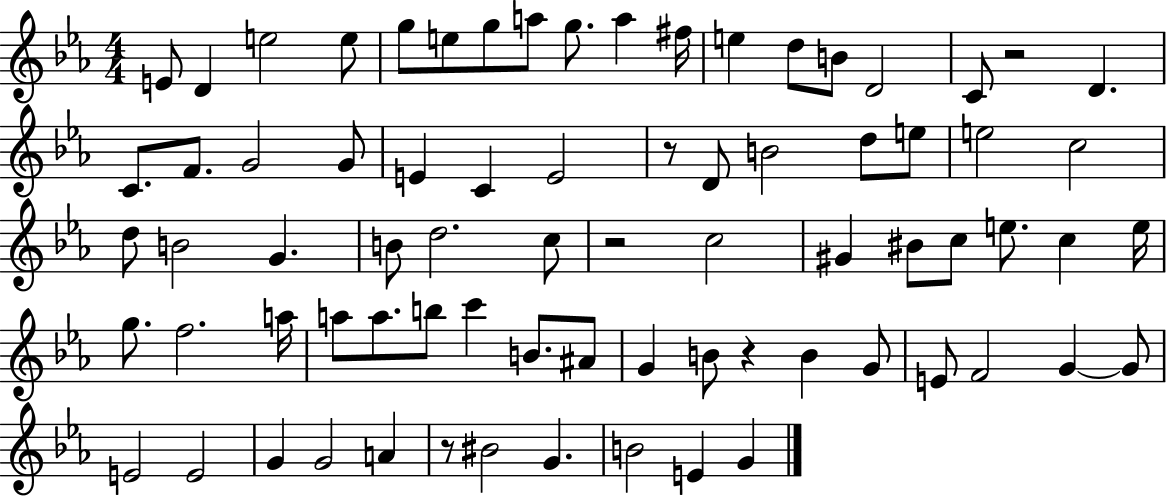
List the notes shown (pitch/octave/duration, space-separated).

E4/e D4/q E5/h E5/e G5/e E5/e G5/e A5/e G5/e. A5/q F#5/s E5/q D5/e B4/e D4/h C4/e R/h D4/q. C4/e. F4/e. G4/h G4/e E4/q C4/q E4/h R/e D4/e B4/h D5/e E5/e E5/h C5/h D5/e B4/h G4/q. B4/e D5/h. C5/e R/h C5/h G#4/q B#4/e C5/e E5/e. C5/q E5/s G5/e. F5/h. A5/s A5/e A5/e. B5/e C6/q B4/e. A#4/e G4/q B4/e R/q B4/q G4/e E4/e F4/h G4/q G4/e E4/h E4/h G4/q G4/h A4/q R/e B#4/h G4/q. B4/h E4/q G4/q